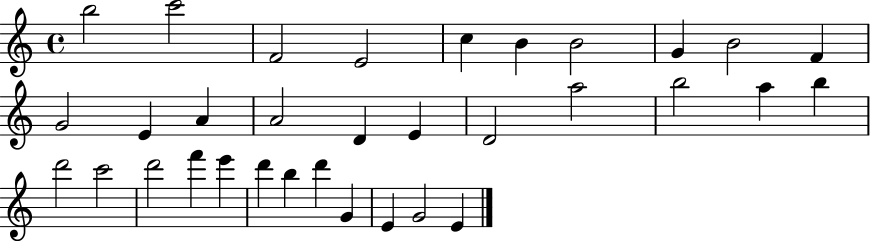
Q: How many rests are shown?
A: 0